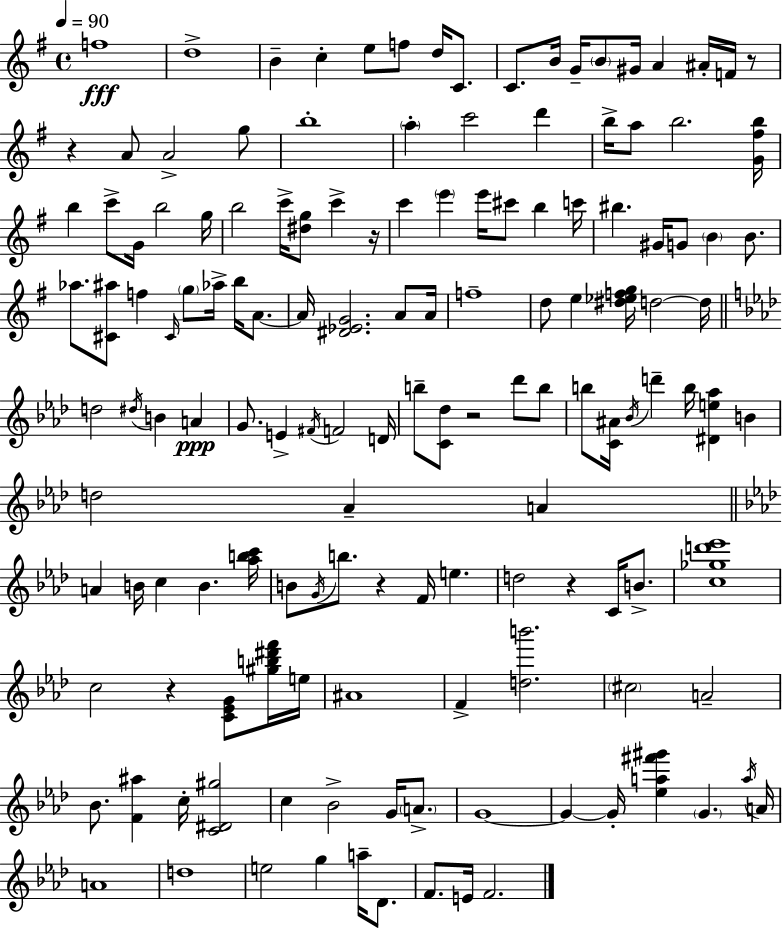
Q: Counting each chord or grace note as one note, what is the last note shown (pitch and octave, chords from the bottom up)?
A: F4